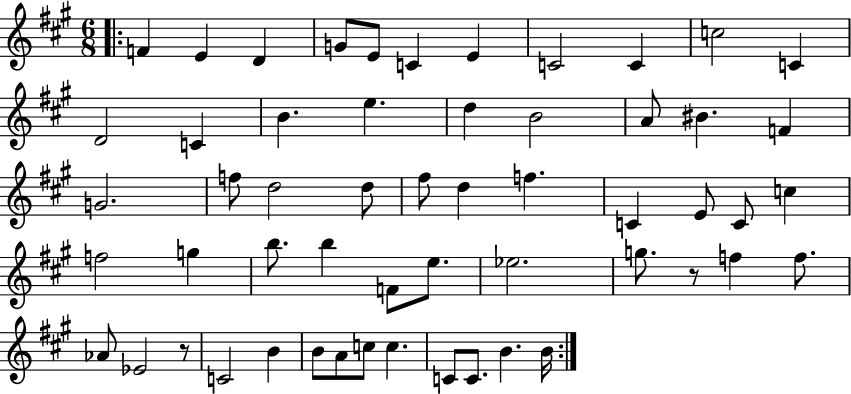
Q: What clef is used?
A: treble